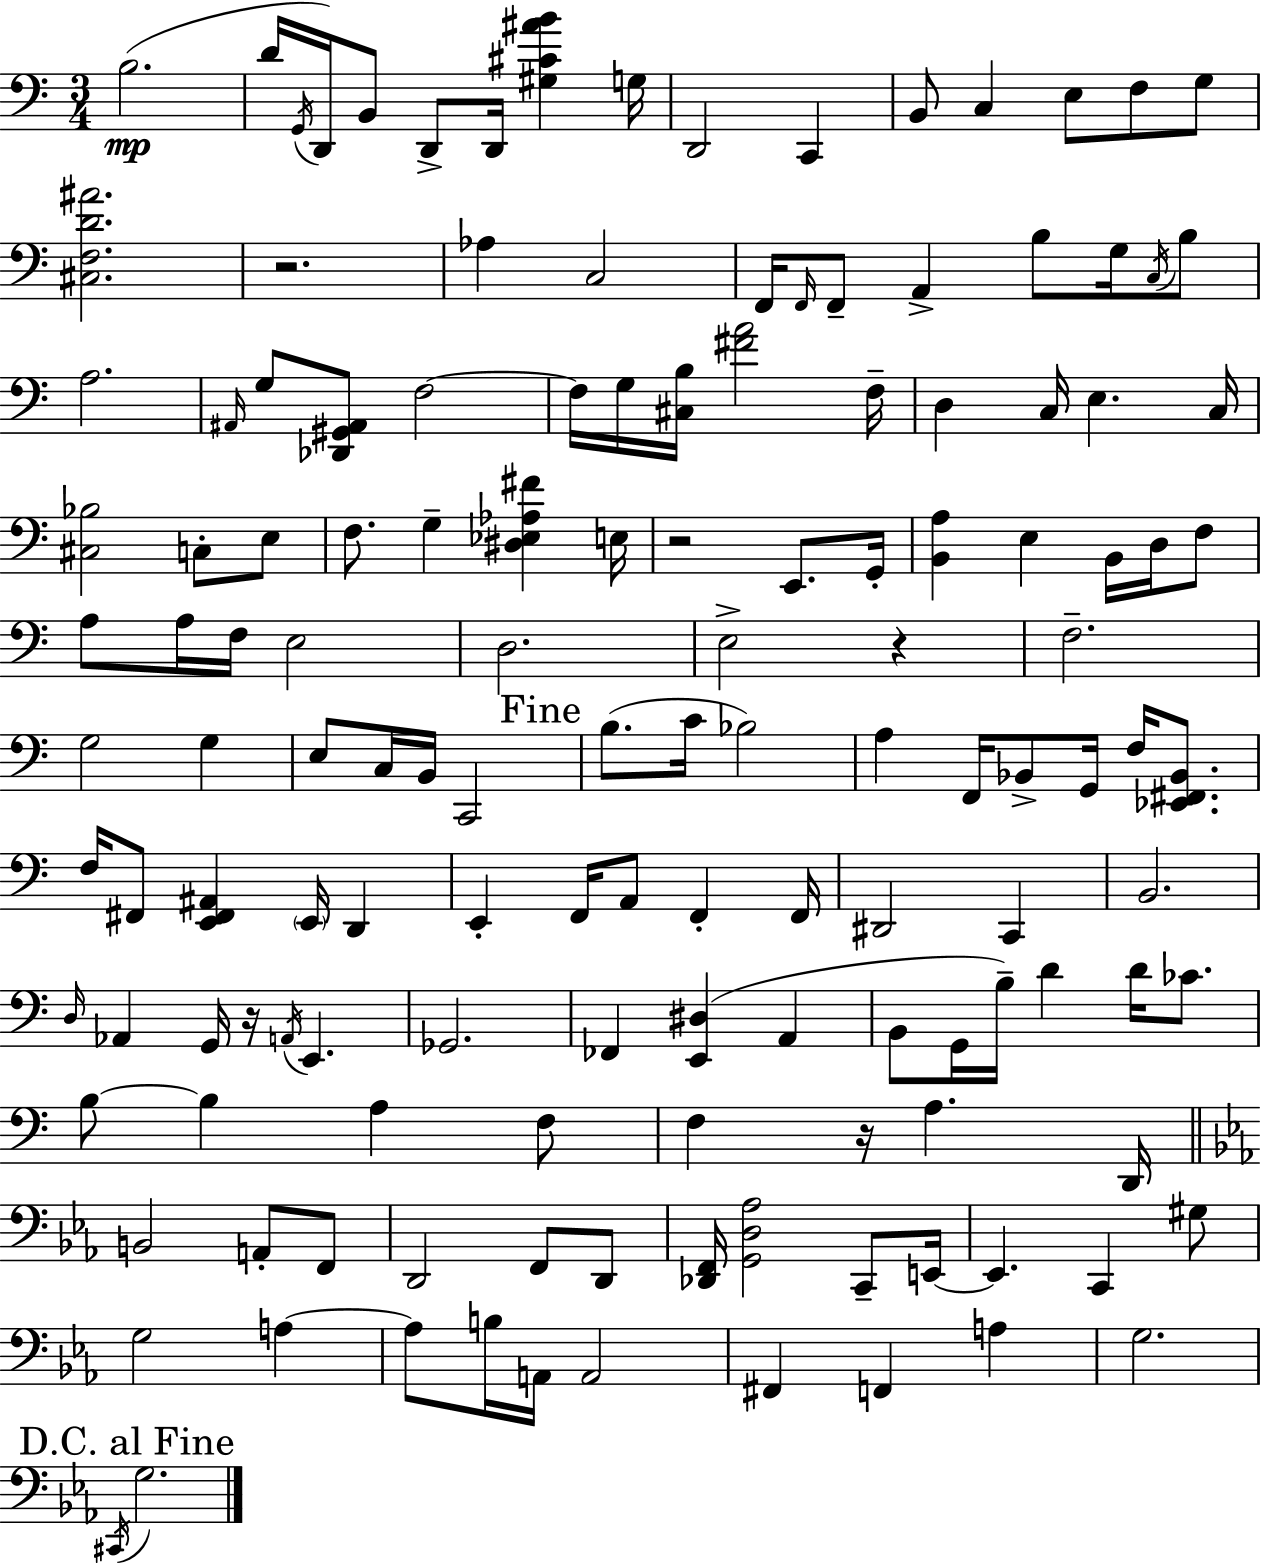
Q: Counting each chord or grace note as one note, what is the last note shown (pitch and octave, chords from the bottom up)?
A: G3